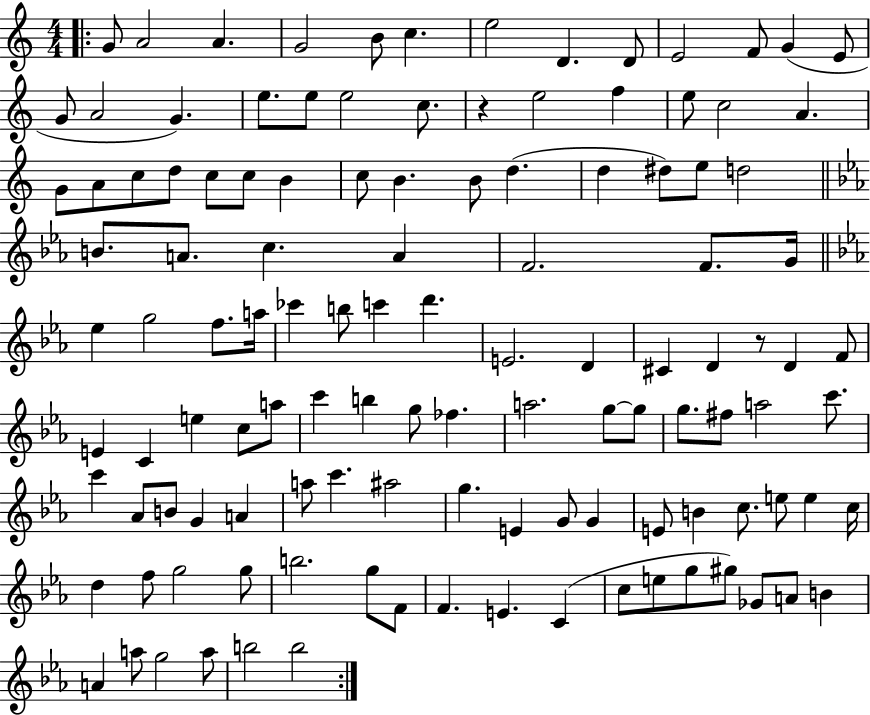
{
  \clef treble
  \numericTimeSignature
  \time 4/4
  \key c \major
  \repeat volta 2 { \bar ".|:" g'8 a'2 a'4. | g'2 b'8 c''4. | e''2 d'4. d'8 | e'2 f'8 g'4( e'8 | \break g'8 a'2 g'4.) | e''8. e''8 e''2 c''8. | r4 e''2 f''4 | e''8 c''2 a'4. | \break g'8 a'8 c''8 d''8 c''8 c''8 b'4 | c''8 b'4. b'8 d''4.( | d''4 dis''8) e''8 d''2 | \bar "||" \break \key ees \major b'8. a'8. c''4. a'4 | f'2. f'8. g'16 | \bar "||" \break \key ees \major ees''4 g''2 f''8. a''16 | ces'''4 b''8 c'''4 d'''4. | e'2. d'4 | cis'4 d'4 r8 d'4 f'8 | \break e'4 c'4 e''4 c''8 a''8 | c'''4 b''4 g''8 fes''4. | a''2. g''8~ g''8 | g''8. fis''8 a''2 c'''8. | \break c'''4 aes'8 b'8 g'4 a'4 | a''8 c'''4. ais''2 | g''4. e'4 g'8 g'4 | e'8 b'4 c''8. e''8 e''4 c''16 | \break d''4 f''8 g''2 g''8 | b''2. g''8 f'8 | f'4. e'4. c'4( | c''8 e''8 g''8 gis''8) ges'8 a'8 b'4 | \break a'4 a''8 g''2 a''8 | b''2 b''2 | }
}